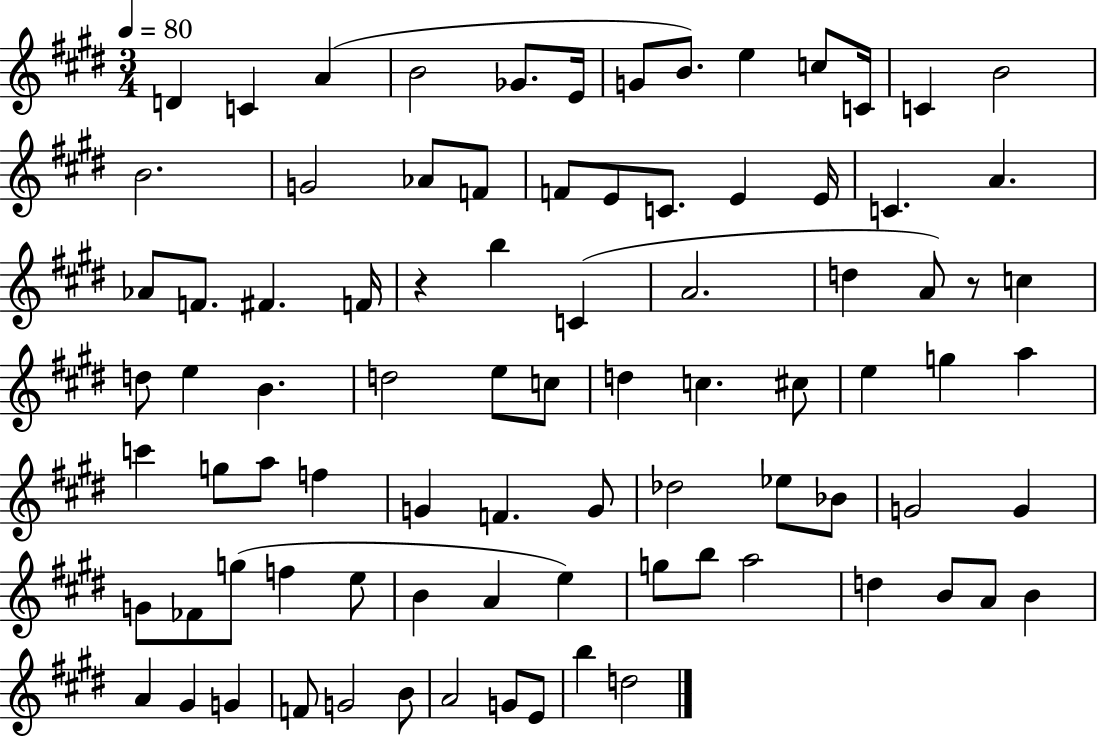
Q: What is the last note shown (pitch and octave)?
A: D5